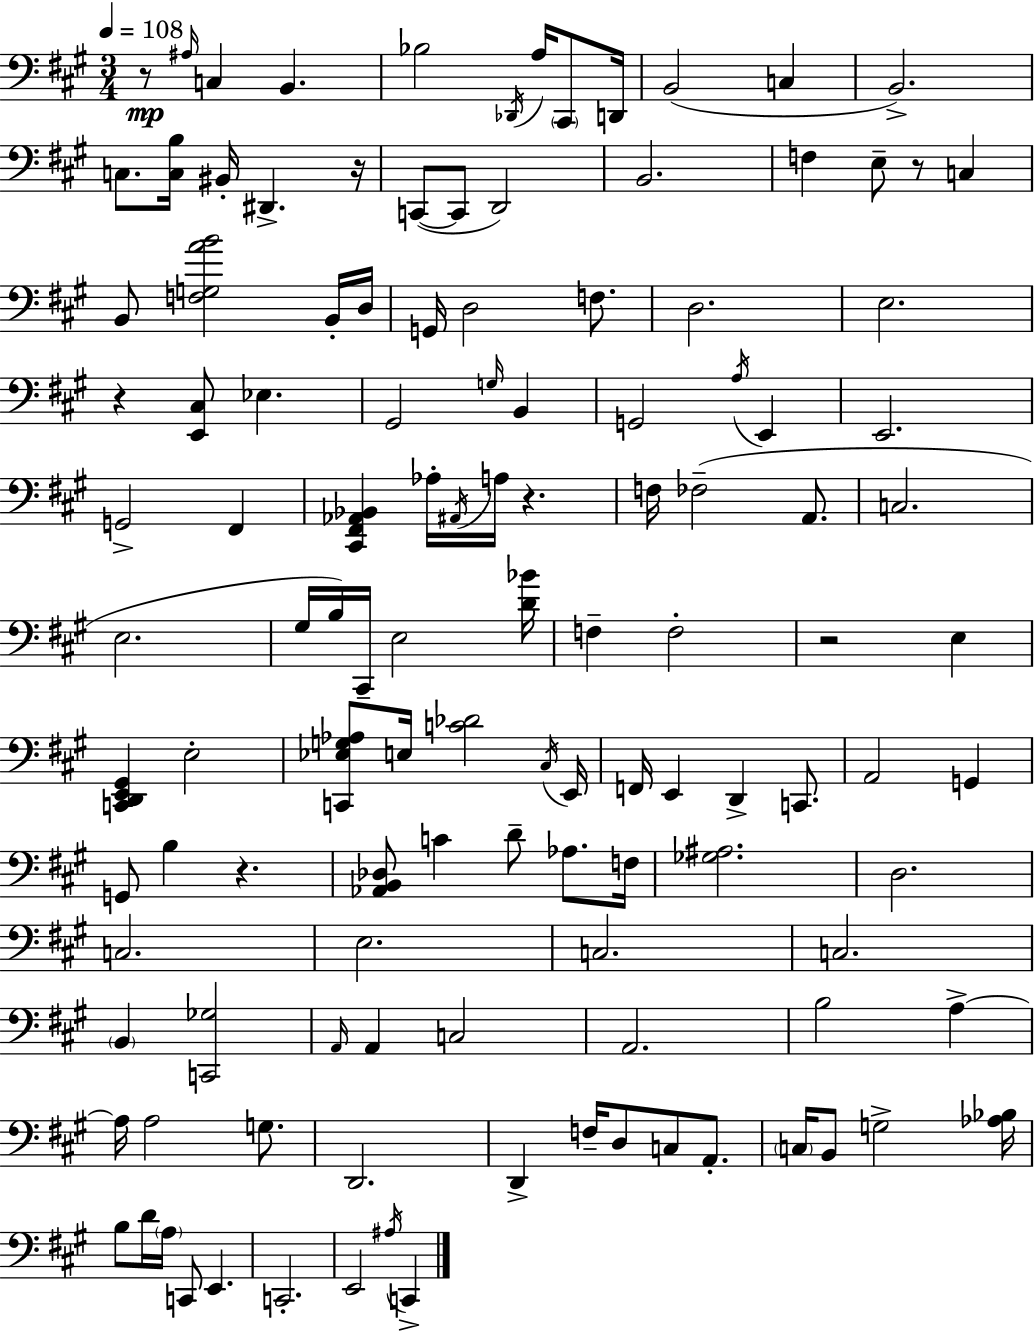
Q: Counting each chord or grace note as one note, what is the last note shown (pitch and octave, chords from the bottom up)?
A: C2